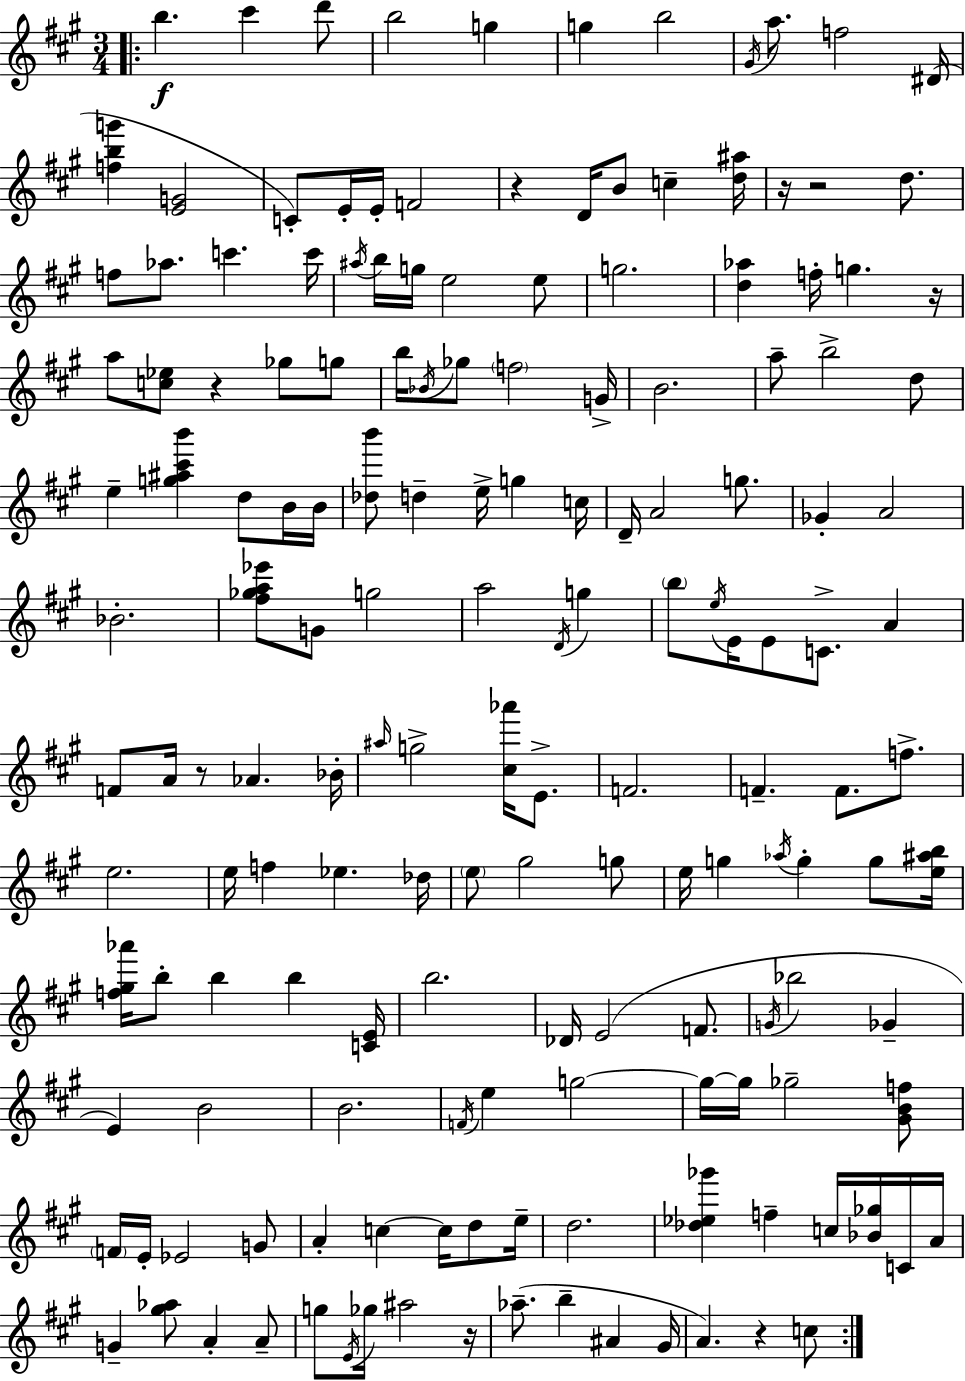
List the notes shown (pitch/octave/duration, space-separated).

B5/q. C#6/q D6/e B5/h G5/q G5/q B5/h {G#4/s} A5/e. F5/h D#4/s [F5,B5,G6]/q [E4,G4]/h C4/e E4/s E4/s F4/h R/q D4/s B4/e C5/q [D5,A#5]/s R/s R/h D5/e. F5/e Ab5/e. C6/q. C6/s {A#5/s} B5/s G5/s E5/h E5/e G5/h. [D5,Ab5]/q F5/s G5/q. R/s A5/e [C5,Eb5]/e R/q Gb5/e G5/e B5/s {Bb4/s} Gb5/e F5/h G4/s B4/h. A5/e B5/h D5/e E5/q [G5,A#5,C#6,B6]/q D5/e B4/s B4/s [Db5,B6]/e D5/q E5/s G5/q C5/s D4/s A4/h G5/e. Gb4/q A4/h Bb4/h. [F#5,Gb5,A5,Eb6]/e G4/e G5/h A5/h {D4/s} G5/q B5/e {E5/s} E4/s E4/e C4/e. A4/q F4/e A4/s R/e Ab4/q. Bb4/s {A#5/s} G5/h [C#5,Ab6]/s E4/e. F4/h. F4/q. F4/e. F5/e. E5/h. E5/s F5/q Eb5/q. Db5/s E5/e G#5/h G5/e E5/s G5/q {Ab5/s} G5/q G5/e [E5,A#5,B5]/s [F5,G#5,Ab6]/s B5/e B5/q B5/q [C4,E4]/s B5/h. Db4/s E4/h F4/e. {G4/s} Bb5/h Gb4/q E4/q B4/h B4/h. {F4/s} E5/q G5/h G5/s G5/s Gb5/h [G#4,B4,F5]/e F4/s E4/s Eb4/h G4/e A4/q C5/q C5/s D5/e E5/s D5/h. [Db5,Eb5,Gb6]/q F5/q C5/s [Bb4,Gb5]/s C4/s A4/s G4/q [G#5,Ab5]/e A4/q A4/e G5/e {E4/s} Gb5/s A#5/h R/s Ab5/e. B5/q A#4/q G#4/s A4/q. R/q C5/e